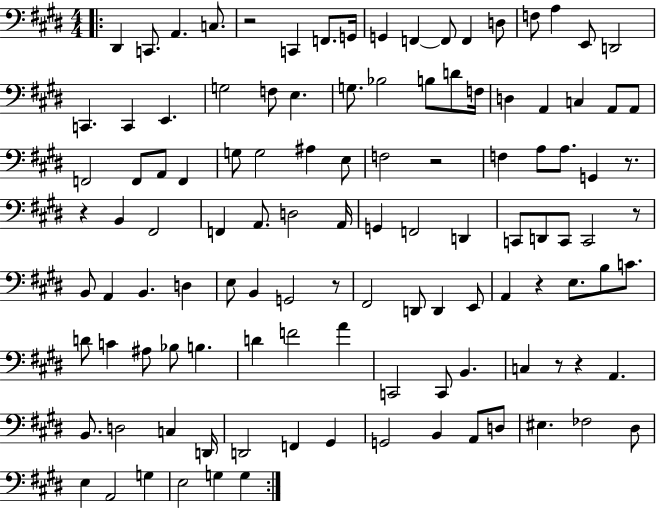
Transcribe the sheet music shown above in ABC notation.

X:1
T:
M:4/4
L:1/8
K:E clef=bass
|: D,,2 =C,,3/2 A,,3 =C,3/2 | z4 =C,,2 =F,,3/2 =G,,/2 | =G,,2 =F,,2- =F,, =F,,2 =D, | =F, A,2 E,, =D,,4 |
=C,,3 =C,,2 E,,3 | =G,4 =F, E,3 | =G,3/2 _B,4 =B, =D =F,/2 | =D,2 A,,2 =C,2 A,, A,, |
=F,,4 =F,, A,, =F,,2 | =G, =G,4 ^A,2 E, | =F,4 z4 | =F,2 A, A,3/2 =G,,2 z3/2 |
z2 B,,2 F,,4 | =F,,2 A,,3/2 =D,4 A,,/2 | =G,,2 =F,,4 =D,,2 | =C,, =D,, =C,, =C,,4 z |
B,, A,,2 B,,3 =D,2 | E, B,,2 =G,,4 z | F,,4 =D,, =D,,2 E,, | A,,2 z2 E,3/2 B, =C3/2 |
=D =C2 ^A, _B, =B,3 | =D2 =F4 A2 | =C,,4 =C,, B,,3 | =C,2 z z2 A,,3 |
B,,3/2 =D,4 =C,2 =D,,/2 | =D,,4 =F,,2 G,,2 | =G,,4 B,,2 A,, =D, | ^E,3 _F,4 D, |
E,2 A,,4 =G,2 | E,4 =G,2 =G,2 :|